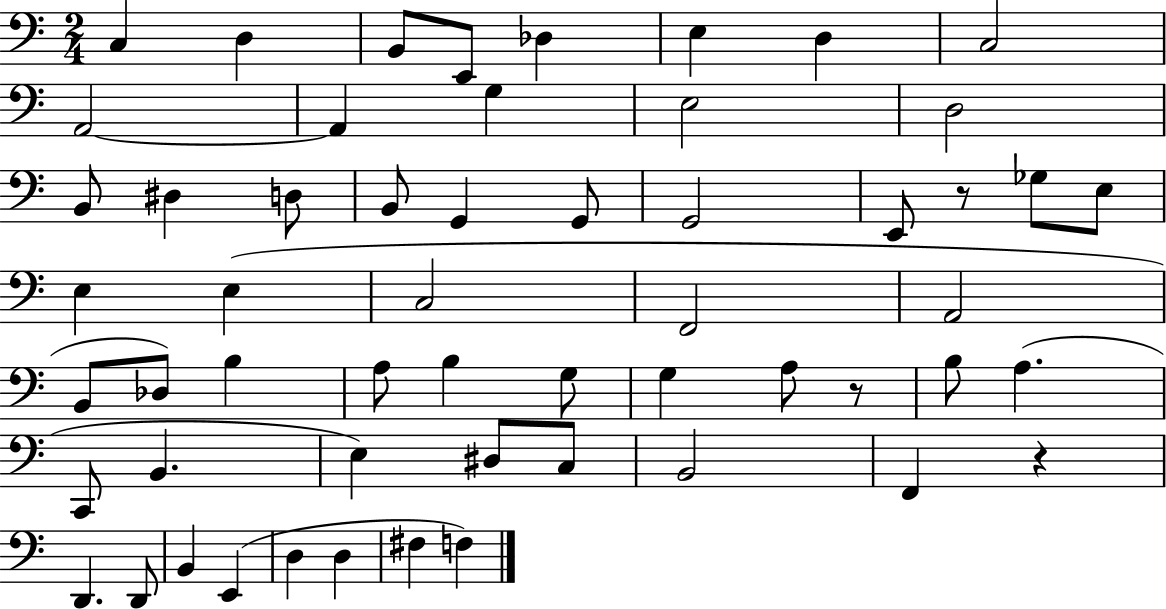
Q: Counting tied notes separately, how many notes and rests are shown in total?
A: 56